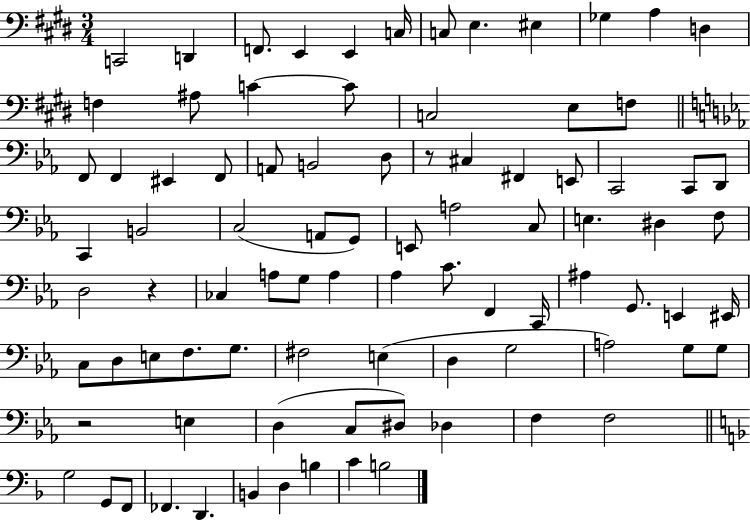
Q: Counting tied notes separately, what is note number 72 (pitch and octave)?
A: D#3